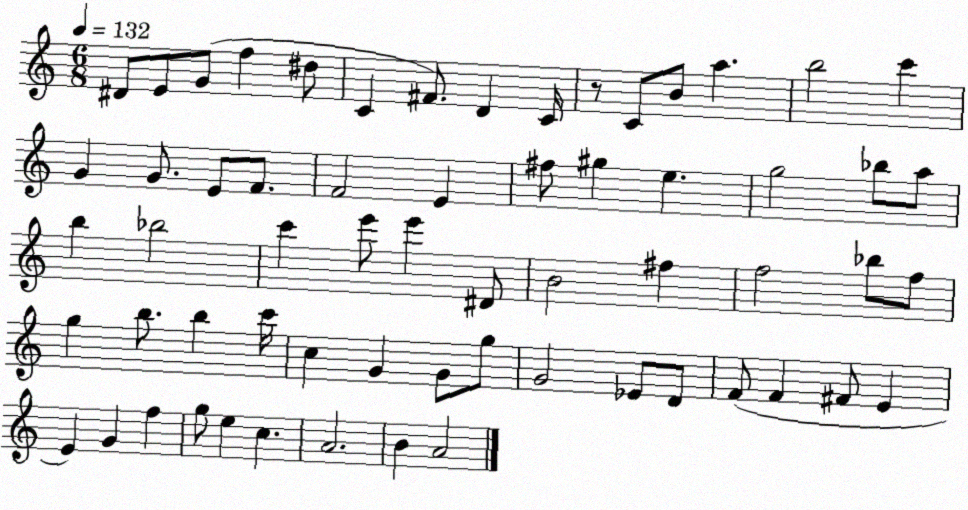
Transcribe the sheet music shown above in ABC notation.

X:1
T:
M:6/8
L:1/8
Q:1/4=132
K:C
^D E (G f2 ^d | C2 ^F3/2) D2 C/2 | z C B a3 | b4 c'2 |
G2 G3/2 E F3/2 | F4 E2 | ^f ^g2 e3 | g4 _b a |
b2 _b4 | c'2 e' e'2 ^D | B4 ^f2 | f4 _b f |
g2 b3/2 b2 c'/2 | c2 G2 G g | G4 _E D | (F F2 ^F E2 |
E2) G2 f2 | g e2 c3 | A6 | B2 A4 |]